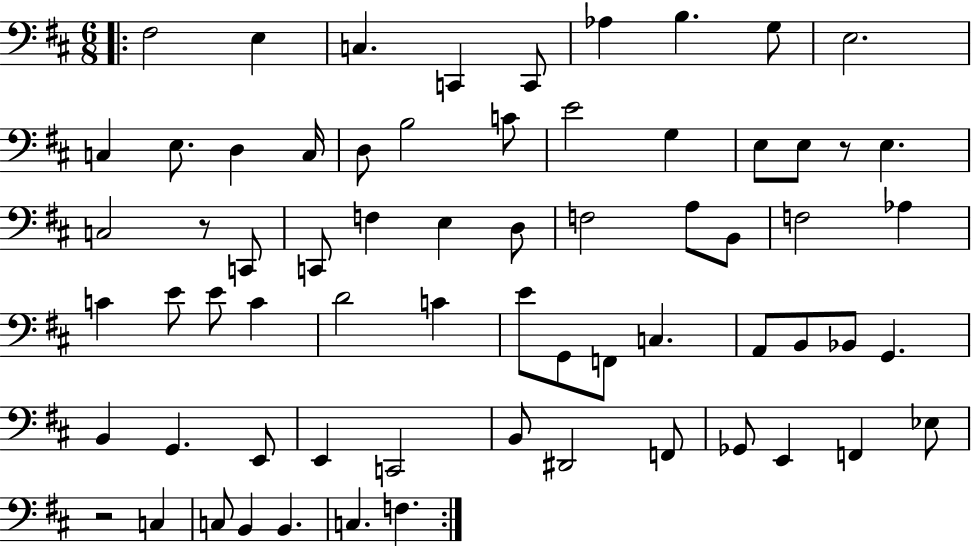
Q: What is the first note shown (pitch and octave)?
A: F#3